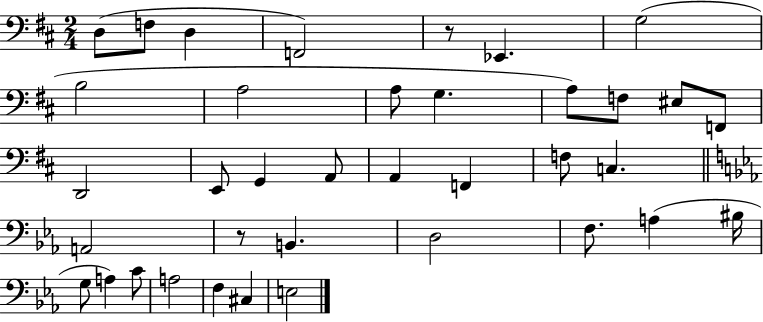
X:1
T:
M:2/4
L:1/8
K:D clef=bass
(D, =F, D,2 | =F,,4) | z _E,,3 | (G,4 |
B,4 | A,4 | A, G,3 | A,) =F, ^E, =F,, |
D,,4 | E,, G,,2 A,, | A,,2 =F,,2 | =F, =C,3 ||
K:Cm clef=bass
=A,,4 | z =B,,3 | D,4 | F,3/2 (=A,2 ^B,/2 |
G, =A,2) C | =A,4 | F,2 ^C,2 | =E,4 |]